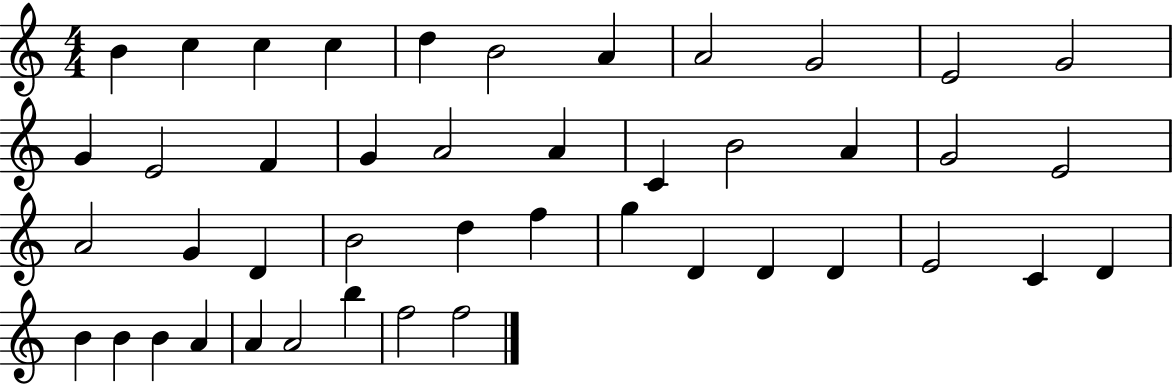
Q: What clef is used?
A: treble